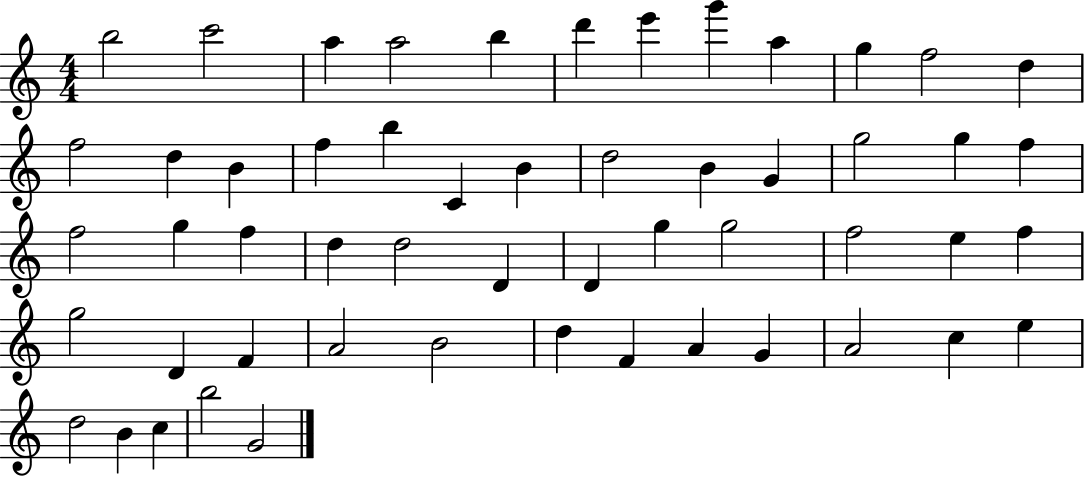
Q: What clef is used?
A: treble